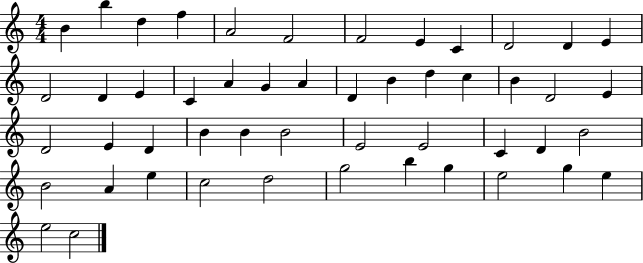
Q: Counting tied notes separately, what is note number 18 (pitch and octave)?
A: G4